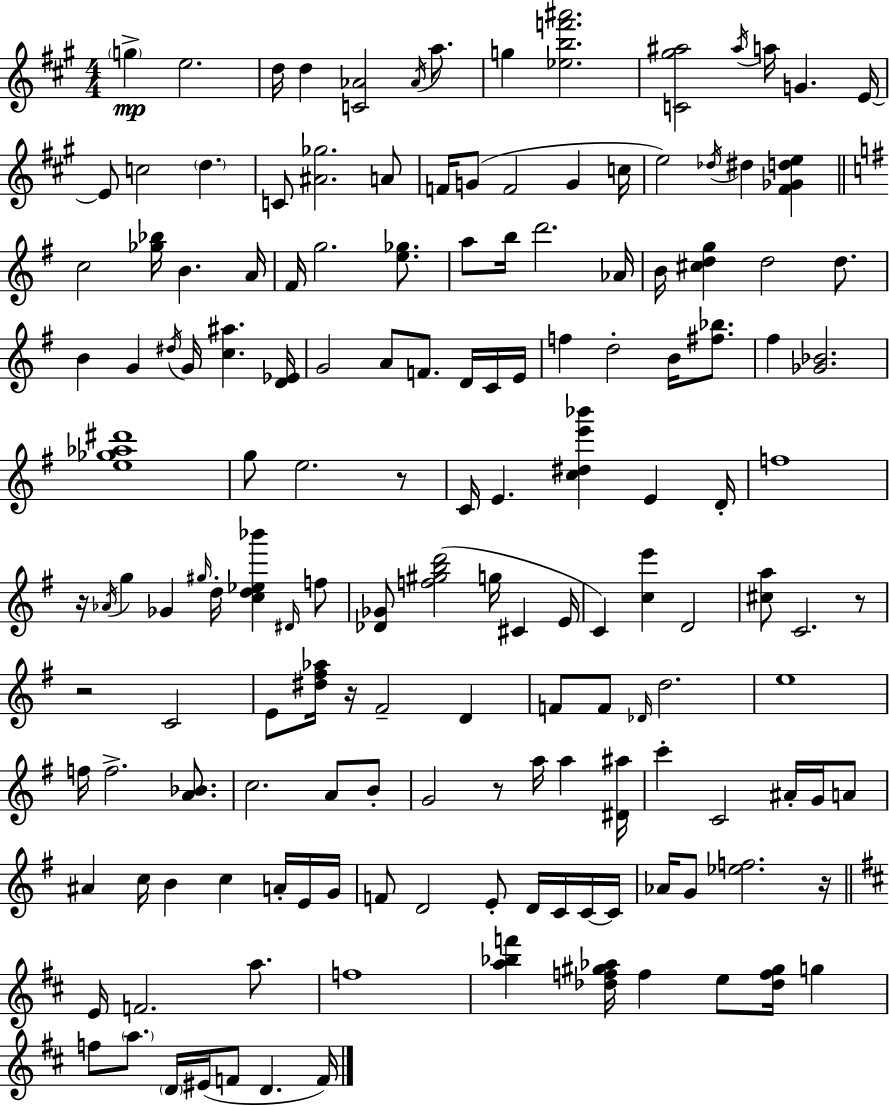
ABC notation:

X:1
T:
M:4/4
L:1/8
K:A
!mp!!accent!=g2 e6 | d/2 d2 [=C_A]4 {/_A/2} =a3/2 | =g2 [_eb=f'^a']6 | [=Cg^a]4 {/^a/2} =a/2 =G3 E/2- |
E =c4 d3 | =C [^A_g]6 =A | =F/2 (=G =F4 =G2 =c/2 | e4) {/_d/2} ^d2 [F_G=de]2 ||
K:G
c4 [_g_b]/2 =B3 A/2 | F/2 g6 [e_g]3/2 | a b/2 d'6 _A/2 | B/2 [^cdg]2 d4 d3/2 |
B2 G2 {/^d/2} G/2 [c^a]3 [=D_E]/2 | G4 A =F3/2 D/2 C/2 E/2 | =f2 .d4 B/2 [^f_b]3/2 | f2 [_G_B]6 |
[e_g_a^d']8 | g e6 z | C/2 E3 [c^de'_b']2 E2 .=D/2 | =f8 |
z/2 {/_A/2} g2 _G2 {^g/2} .d/2 [cd_e_b']2 {^D/2} =f | [_D_G] ([=f^gb=d']4 =g/2 ^C2 E/2 | C2) [ce']2 D4 | [^ca] =C6 z |
z4 C4 | E [^df_a]/2 z/2 !tenuto!F4 =D2 | =F =F {_D/2} =d6 | e8 |
=f/2 !accent!=f6 [A_B]3/2 | c6 A .B | G4 z a/2 a2 [^D^a]/2 | .c'2 C4 .^A/2 G/2 =A |
^A2 c/2 B2 c2 .=A/2 E/2 G/2 | =F D4 .E D/2 C/2 C/2- C/2 | _A/2 G [_e=f]6 z/2 ||
K:Bm
E/2 =F6 a3/2 | =f8 | [a_b=f']2 [_d=f^g_a]/2 =f2 e [_d=f^g]/2 =g2 | =f a3/2 D/2 (^E/2 =F D3 =F/2) |]